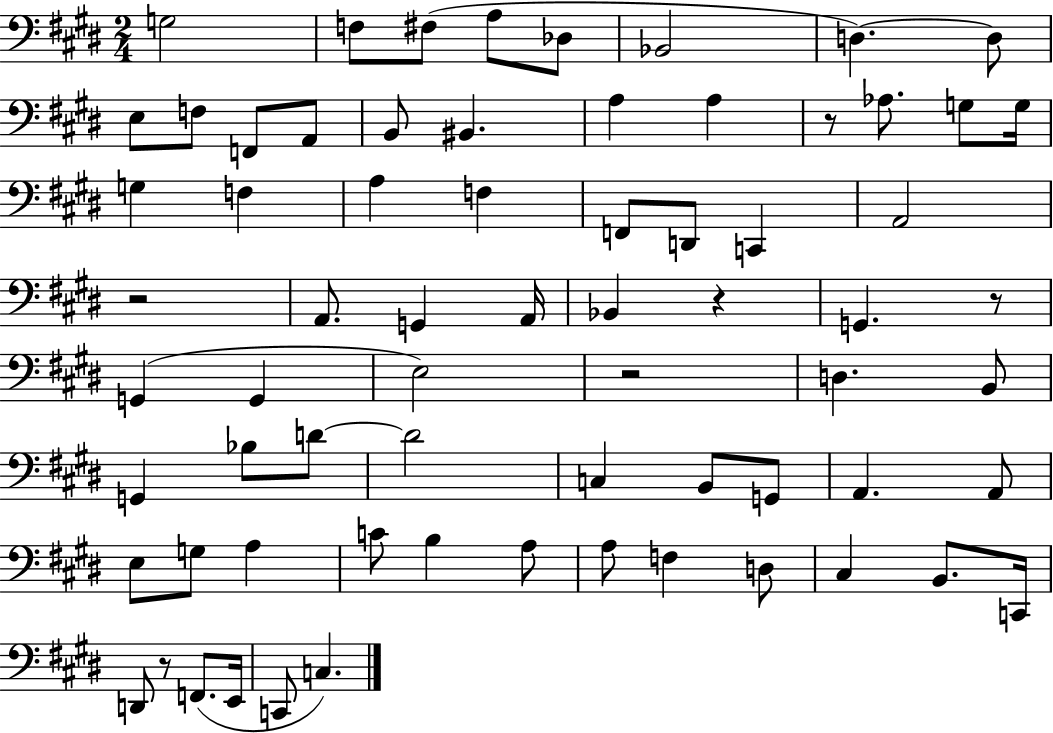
X:1
T:
M:2/4
L:1/8
K:E clef=bass
=G,4 | =F, (^F, A, _D, | _B,,4 | =D,3-) =D, |
E, =F, =F,, A,, | B,, ^B,,3 | A,2 A,2 | z _A,3/2 =G, =G,/2 |
=G,2 =F,2 | A,2 =F,2 | =F,, =D,, =C,,2 | A,,4 |
z4 | A,,3/2 =G,,2 A,,/2 | _B,,2 z2 | =G,,3 z |
(=G,,2 =G,,2 | E,4) | z4 | =D,3 B,, |
=G,,2 _B, =D- | =D4 | =C,2 B,, =G,, | A,,3 A,, |
E, =G, A,2 | =C B,2 A, | A, =F,2 =D, | C,2 B,,3/2 =C,,/2 |
=D,, z (=F,,3/2 E,,/2 | =C,, =C,3) |]